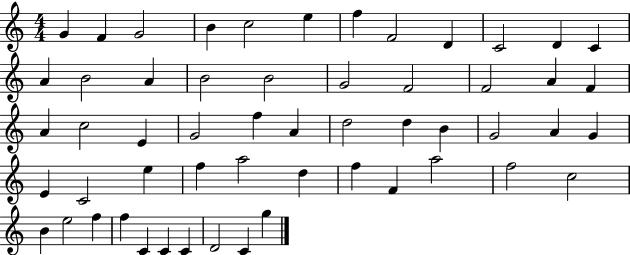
{
  \clef treble
  \numericTimeSignature
  \time 4/4
  \key c \major
  g'4 f'4 g'2 | b'4 c''2 e''4 | f''4 f'2 d'4 | c'2 d'4 c'4 | \break a'4 b'2 a'4 | b'2 b'2 | g'2 f'2 | f'2 a'4 f'4 | \break a'4 c''2 e'4 | g'2 f''4 a'4 | d''2 d''4 b'4 | g'2 a'4 g'4 | \break e'4 c'2 e''4 | f''4 a''2 d''4 | f''4 f'4 a''2 | f''2 c''2 | \break b'4 e''2 f''4 | f''4 c'4 c'4 c'4 | d'2 c'4 g''4 | \bar "|."
}